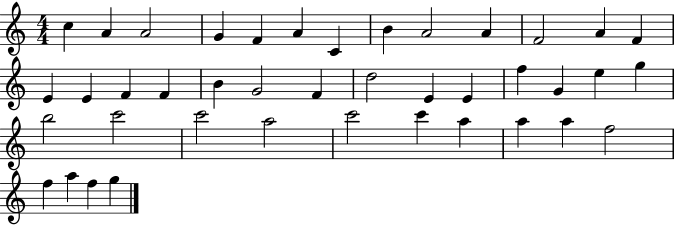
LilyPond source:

{
  \clef treble
  \numericTimeSignature
  \time 4/4
  \key c \major
  c''4 a'4 a'2 | g'4 f'4 a'4 c'4 | b'4 a'2 a'4 | f'2 a'4 f'4 | \break e'4 e'4 f'4 f'4 | b'4 g'2 f'4 | d''2 e'4 e'4 | f''4 g'4 e''4 g''4 | \break b''2 c'''2 | c'''2 a''2 | c'''2 c'''4 a''4 | a''4 a''4 f''2 | \break f''4 a''4 f''4 g''4 | \bar "|."
}